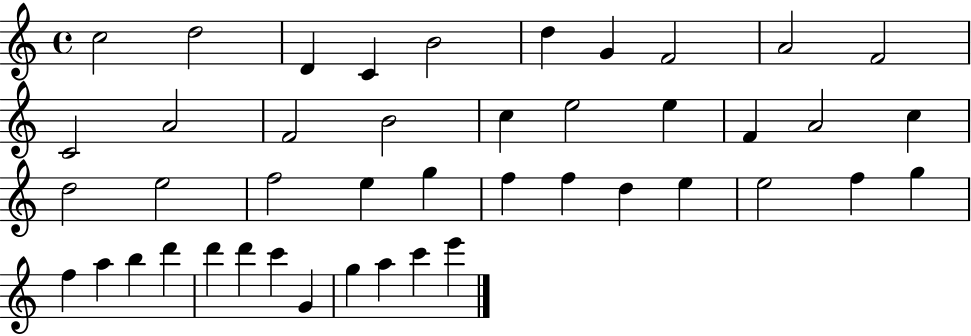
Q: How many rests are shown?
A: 0